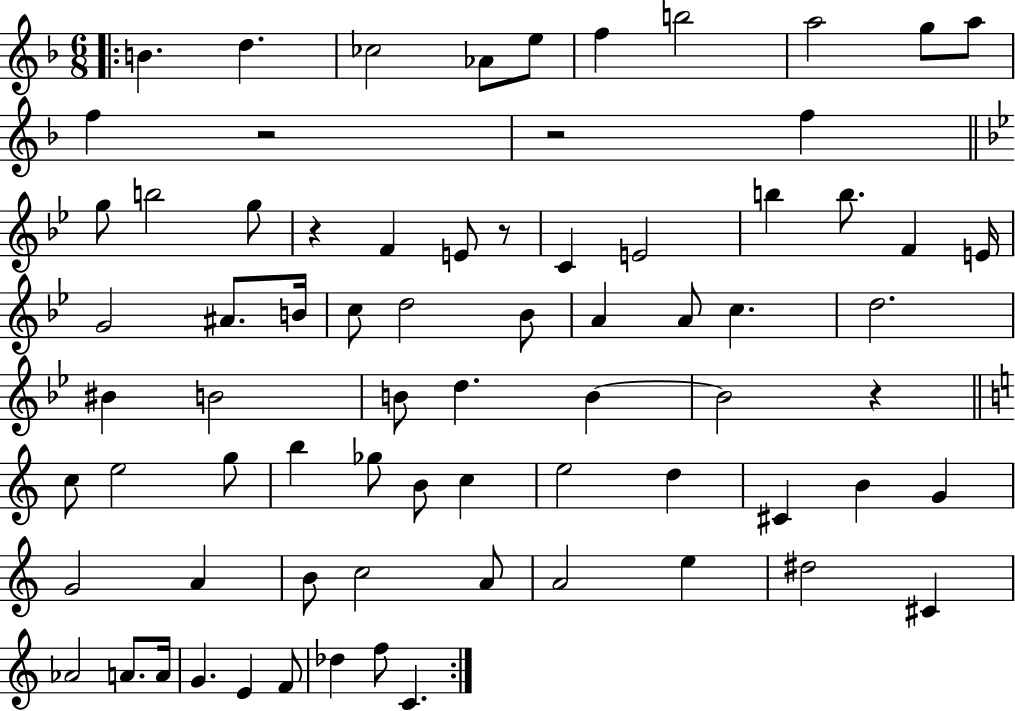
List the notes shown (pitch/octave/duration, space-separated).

B4/q. D5/q. Cb5/h Ab4/e E5/e F5/q B5/h A5/h G5/e A5/e F5/q R/h R/h F5/q G5/e B5/h G5/e R/q F4/q E4/e R/e C4/q E4/h B5/q B5/e. F4/q E4/s G4/h A#4/e. B4/s C5/e D5/h Bb4/e A4/q A4/e C5/q. D5/h. B#4/q B4/h B4/e D5/q. B4/q B4/h R/q C5/e E5/h G5/e B5/q Gb5/e B4/e C5/q E5/h D5/q C#4/q B4/q G4/q G4/h A4/q B4/e C5/h A4/e A4/h E5/q D#5/h C#4/q Ab4/h A4/e. A4/s G4/q. E4/q F4/e Db5/q F5/e C4/q.